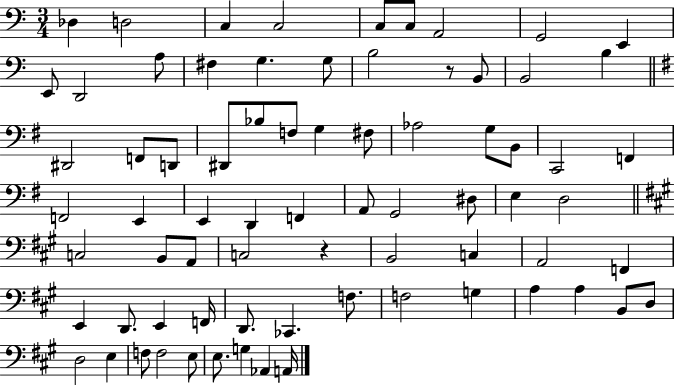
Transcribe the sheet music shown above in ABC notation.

X:1
T:
M:3/4
L:1/8
K:C clef=bass
_D,2 =D,4 | C,2 C,4 | C, C, A,,4 | G,,4 E,,2 |
E,, D,,4 A, | ^F,2 G,3 G, | B,4 z B,, | B,,4 B,2 ||
K:G clef=bass
^D,,4 =F,, =D,, | ^D,, _B, =F, G,2 ^F, | _A,4 G, B,, | C,,4 =F,,2 |
=F,,4 E,,2 | E,,2 D,,2 =F,,2 | A,, G,,4 ^D, | E,2 D,4 ||
K:A clef=bass
=C,4 B,, A,, | =C,4 z2 | B,,4 =C,2 | A,,4 =F,,2 |
E,,2 D,,3/2 E,,2 =F,,/2 | D,,3/2 _C,,3 =F,3/2 | =F,4 =G,2 | A,2 A,2 B,, D, |
D,4 E,2 | =F, =F,4 E, | E,3/2 =G,2 _A,,2 =A,,/2 |]